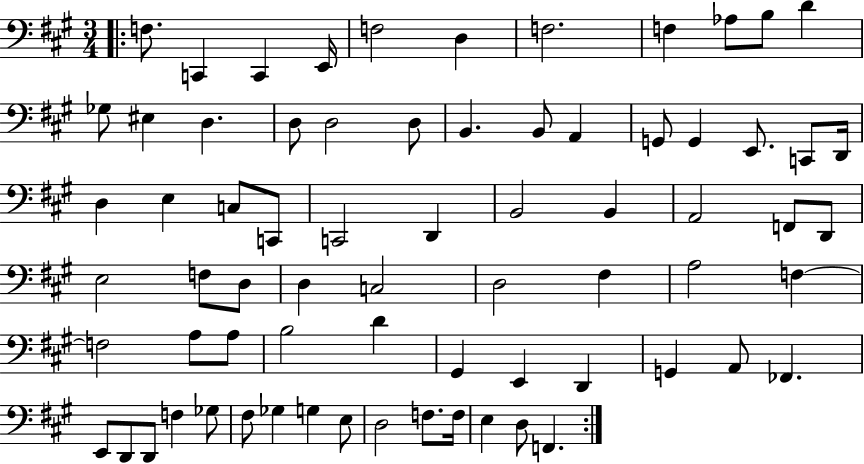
F3/e. C2/q C2/q E2/s F3/h D3/q F3/h. F3/q Ab3/e B3/e D4/q Gb3/e E#3/q D3/q. D3/e D3/h D3/e B2/q. B2/e A2/q G2/e G2/q E2/e. C2/e D2/s D3/q E3/q C3/e C2/e C2/h D2/q B2/h B2/q A2/h F2/e D2/e E3/h F3/e D3/e D3/q C3/h D3/h F#3/q A3/h F3/q F3/h A3/e A3/e B3/h D4/q G#2/q E2/q D2/q G2/q A2/e Fb2/q. E2/e D2/e D2/e F3/q Gb3/e F#3/e Gb3/q G3/q E3/e D3/h F3/e. F3/s E3/q D3/e F2/q.